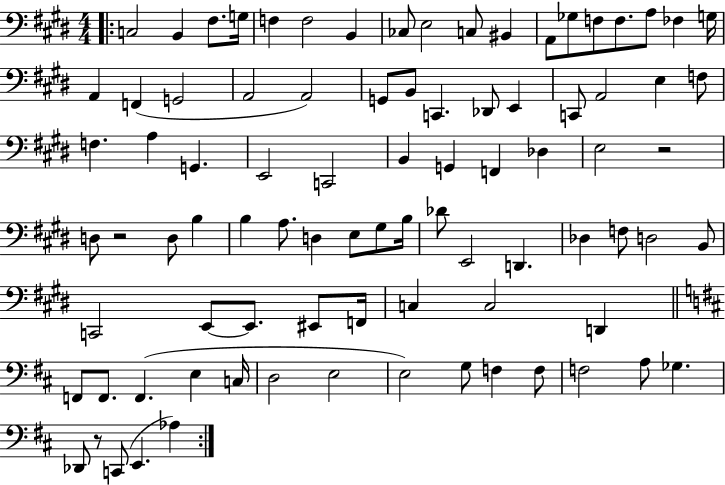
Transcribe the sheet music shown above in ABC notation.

X:1
T:
M:4/4
L:1/8
K:E clef=bass
|: =C,4 B,,2 F,3/2 =G,/2 | =F,2 =F,4 B,,2 | _C, E,4 =C, ^B,,2 | A,, _G, =F, =F,3/2 A, _F,2 =G,/2 |
A,,2 (=F,,2 =G,,4 | A,,4 A,,4) | =G,, B,, =C,,3 _D,, E,,2 | =C,, A,,4 E,2 =F, |
=F,3 A,2 =G,,3 | E,,4 =C,,4 | B,,2 =G,,2 =F,,2 _D,2 | E,4 z4 |
=D, z4 =D, B,2 | B,2 A,3/2 =D,2 E, G, B,/2 | _D E,,4 =D,,3 | _D,2 =F, =D,4 B,, |
=C,,4 E,,- E,,3/2 ^E,, =F,,/2 | =C,2 =C,4 =D,,2 ||
K:D clef=bass
=F,, =F,,3/2 (=F,,3 E,2 =C,/2 | D,4 E,4 | E,4) G, =F,2 =F, | =F,4 A, _G,3 |
_D,, z (=C,, E,,3 _A,2) :|